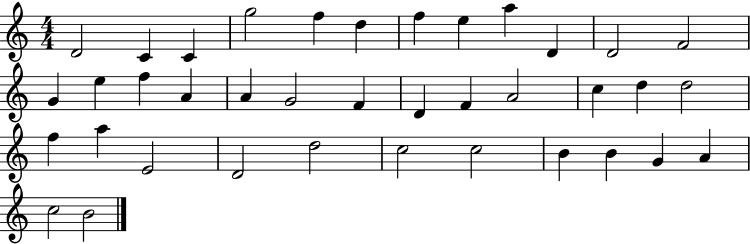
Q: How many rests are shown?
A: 0